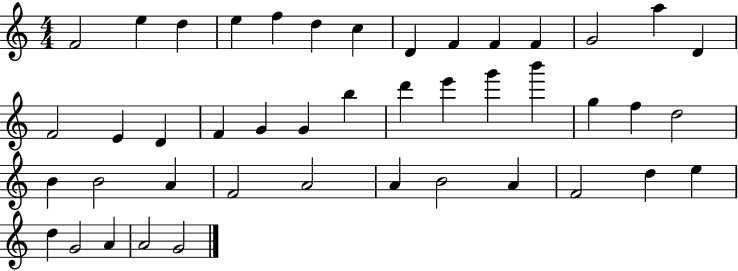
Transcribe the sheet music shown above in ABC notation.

X:1
T:
M:4/4
L:1/8
K:C
F4 e2 d2 | e2 f2 d2 c2 | D2 F2 F2 F2 | G4 a2 D2 |
F4 E2 D2 | F2 G2 G2 b2 | d'2 e'2 g'2 b'2 | g2 f2 d4 |
B2 B4 A2 | F4 A4 | A2 B4 A2 | F4 d2 e2 |
d2 G4 A2 | A4 G4 |]